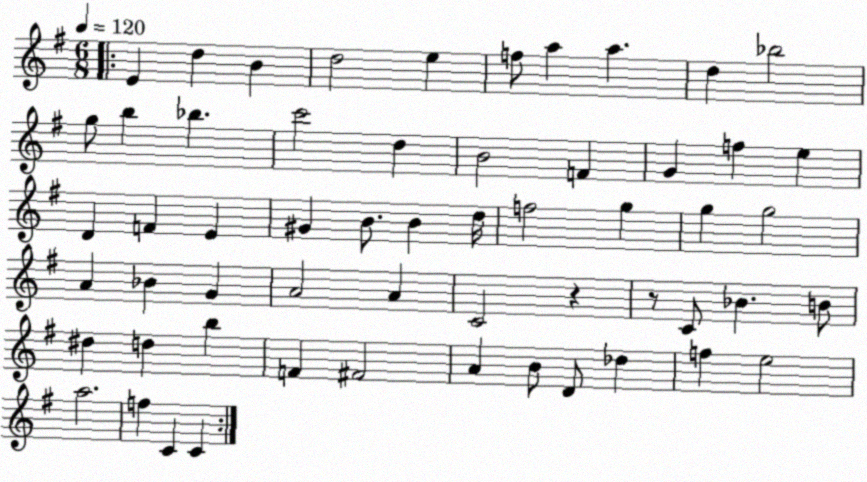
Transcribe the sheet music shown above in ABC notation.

X:1
T:
M:6/8
L:1/8
Q:1/4=120
K:G
|: E2 d2 B2 | d4 e2 | =f a2 a3 | d2 _b4 |
g b2 _b3 | c'4 d2 | B4 =F2 | G2 =f2 e2 |
D2 =F2 E2 | ^G2 B3/2 B2 d/2 | =f4 g2 | g2 g4 |
A2 _B2 G2 | A4 A2 | C4 z2 | z C _B3 =B |
^d2 =d2 b2 | =F2 ^F4 | A2 B D _d2 | =f2 e4 |
a6 | =f2 C2 C2 :|